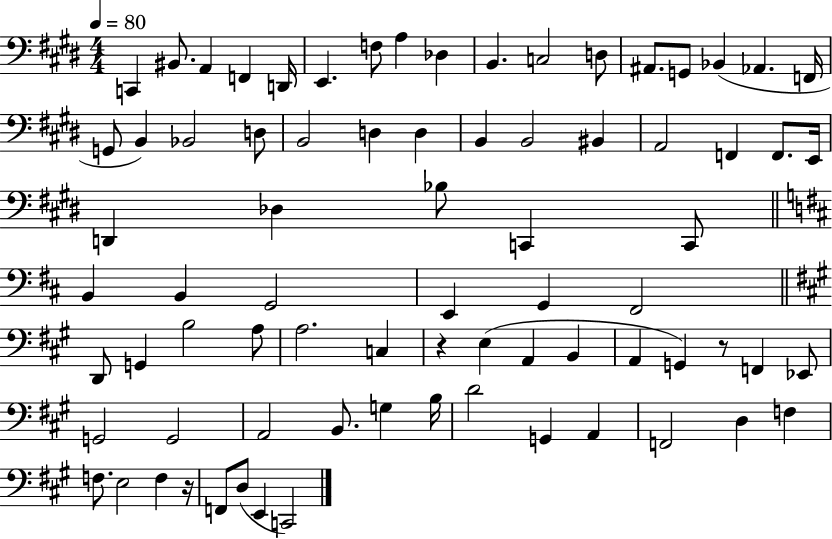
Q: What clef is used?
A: bass